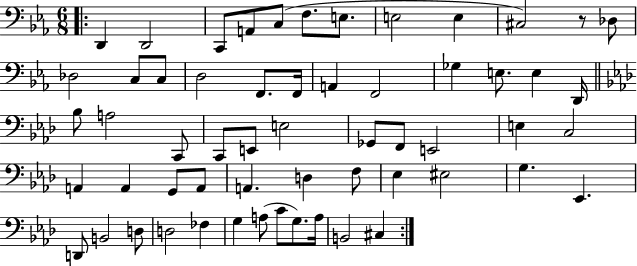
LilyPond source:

{
  \clef bass
  \numericTimeSignature
  \time 6/8
  \key ees \major
  \repeat volta 2 { \bar ".|:" d,4 d,2 | c,8 a,8 c8( f8. e8. | e2 e4 | cis2) r8 des8 | \break des2 c8 c8 | d2 f,8. f,16 | a,4 f,2 | ges4 e8. e4 d,16 | \break \bar "||" \break \key f \minor bes8 a2 c,8 | c,8 e,8 e2 | ges,8 f,8 e,2 | e4 c2 | \break a,4 a,4 g,8 a,8 | a,4. d4 f8 | ees4 eis2 | g4. ees,4. | \break d,8 b,2 d8 | d2 fes4 | g4 a8( c'8 g8.) a16 | b,2 cis4 | \break }
}